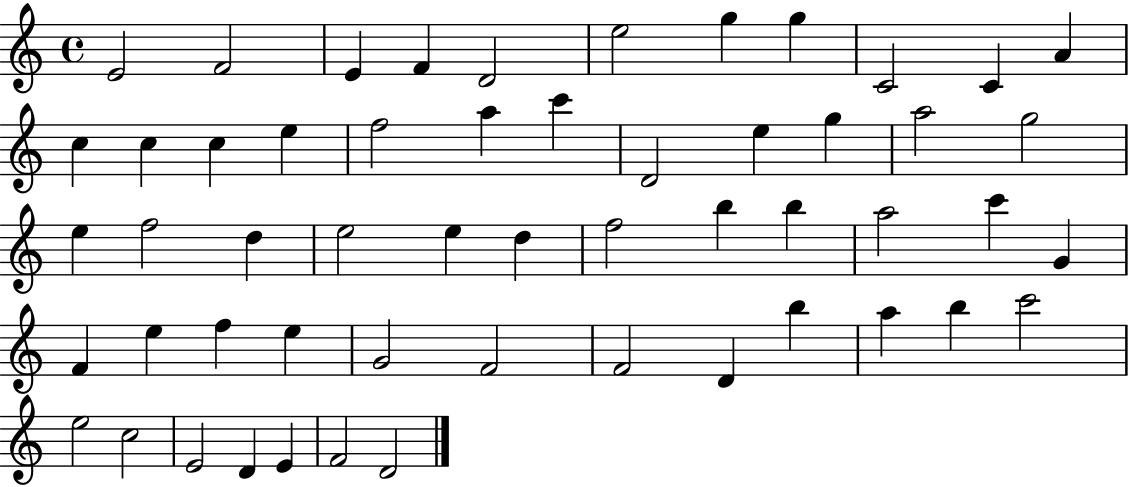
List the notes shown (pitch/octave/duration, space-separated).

E4/h F4/h E4/q F4/q D4/h E5/h G5/q G5/q C4/h C4/q A4/q C5/q C5/q C5/q E5/q F5/h A5/q C6/q D4/h E5/q G5/q A5/h G5/h E5/q F5/h D5/q E5/h E5/q D5/q F5/h B5/q B5/q A5/h C6/q G4/q F4/q E5/q F5/q E5/q G4/h F4/h F4/h D4/q B5/q A5/q B5/q C6/h E5/h C5/h E4/h D4/q E4/q F4/h D4/h